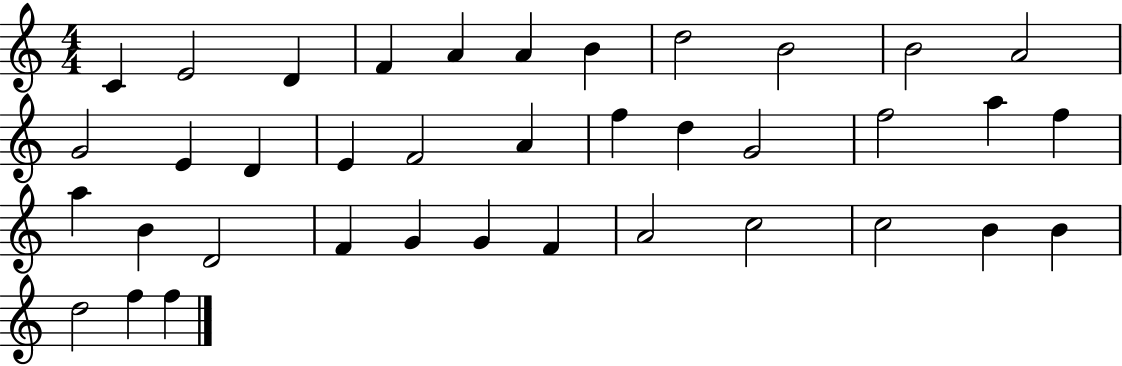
{
  \clef treble
  \numericTimeSignature
  \time 4/4
  \key c \major
  c'4 e'2 d'4 | f'4 a'4 a'4 b'4 | d''2 b'2 | b'2 a'2 | \break g'2 e'4 d'4 | e'4 f'2 a'4 | f''4 d''4 g'2 | f''2 a''4 f''4 | \break a''4 b'4 d'2 | f'4 g'4 g'4 f'4 | a'2 c''2 | c''2 b'4 b'4 | \break d''2 f''4 f''4 | \bar "|."
}